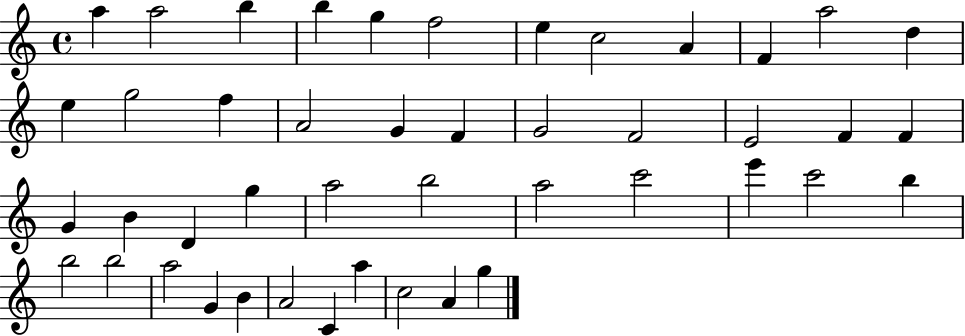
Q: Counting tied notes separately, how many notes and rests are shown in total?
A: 45